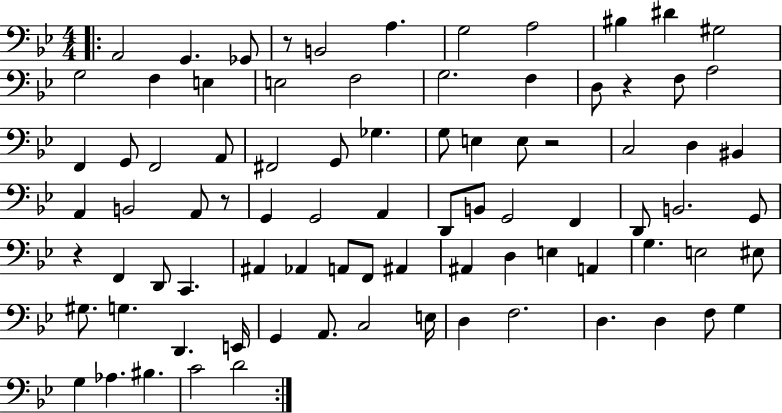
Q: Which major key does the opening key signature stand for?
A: Bb major